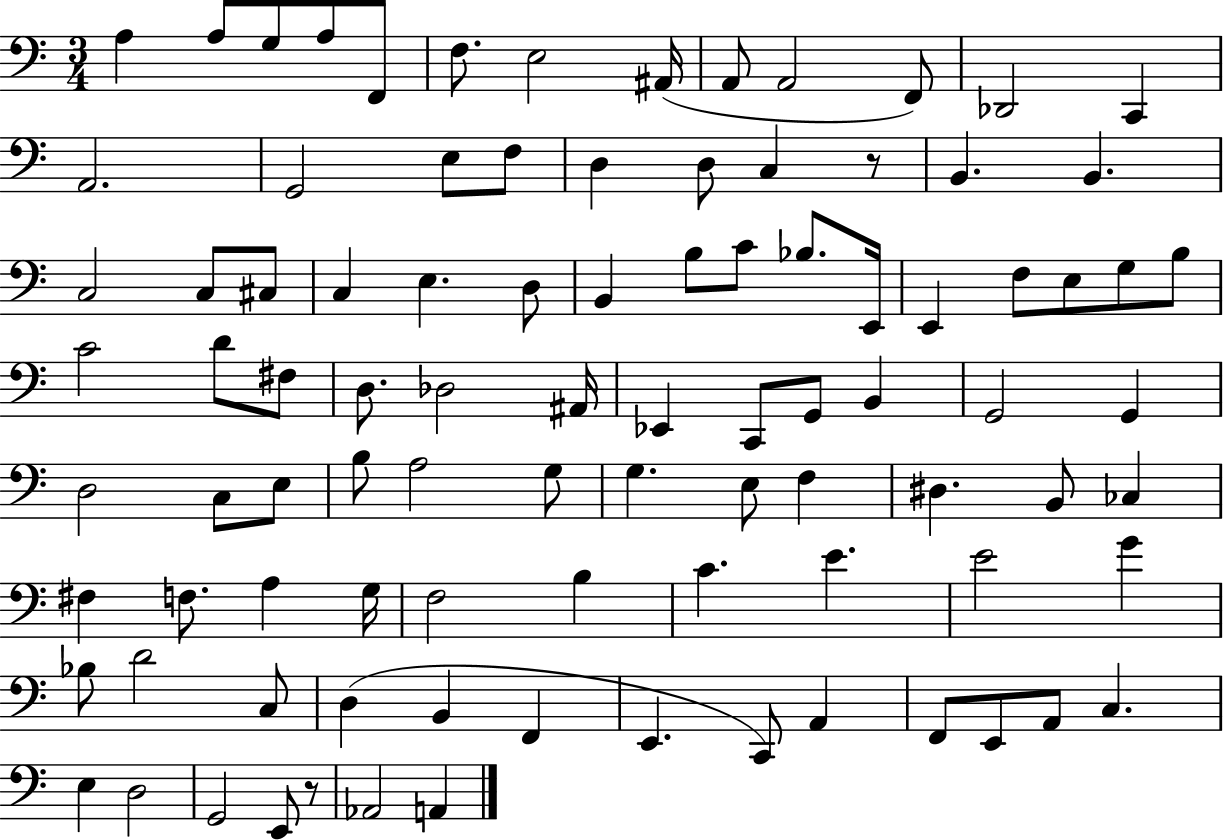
A3/q A3/e G3/e A3/e F2/e F3/e. E3/h A#2/s A2/e A2/h F2/e Db2/h C2/q A2/h. G2/h E3/e F3/e D3/q D3/e C3/q R/e B2/q. B2/q. C3/h C3/e C#3/e C3/q E3/q. D3/e B2/q B3/e C4/e Bb3/e. E2/s E2/q F3/e E3/e G3/e B3/e C4/h D4/e F#3/e D3/e. Db3/h A#2/s Eb2/q C2/e G2/e B2/q G2/h G2/q D3/h C3/e E3/e B3/e A3/h G3/e G3/q. E3/e F3/q D#3/q. B2/e Cb3/q F#3/q F3/e. A3/q G3/s F3/h B3/q C4/q. E4/q. E4/h G4/q Bb3/e D4/h C3/e D3/q B2/q F2/q E2/q. C2/e A2/q F2/e E2/e A2/e C3/q. E3/q D3/h G2/h E2/e R/e Ab2/h A2/q